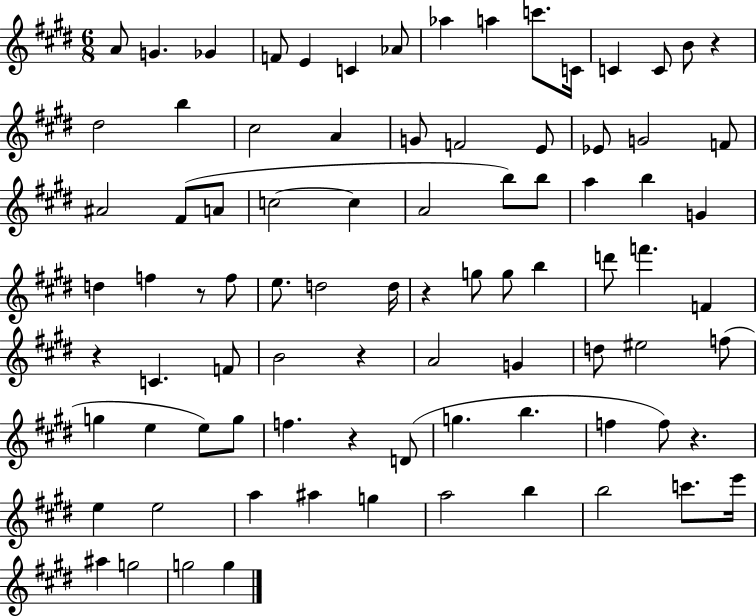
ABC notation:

X:1
T:
M:6/8
L:1/8
K:E
A =G3 _G2 | =F E2 =C2 _A | _a2 =a2 =c'3/2 =C/2 | =C2 =C B z2 |
d4 b2 | c4 A2 | =G =F4 E | _E =G4 =F |
^A4 (F =A | =c4- =c2 | A4 b) b | a2 b2 =G2 |
=d2 =f2 z =f | e3/2 =d4 =d/2 | z2 =g =g b2 | =d' =f'3 =F2 |
z2 =C3 =F | B4 z2 | A4 =G2 | =d ^e4 (=f |
=g2 e2 e) =g | =f3 z2 (=D | =g3 b3 | =f2 =f) z3 |
e2 e4 | a2 ^a2 =g2 | a4 b2 | b4 =c'3/2 e'/2 |
^a2 =g4 | =g4 =g2 |]